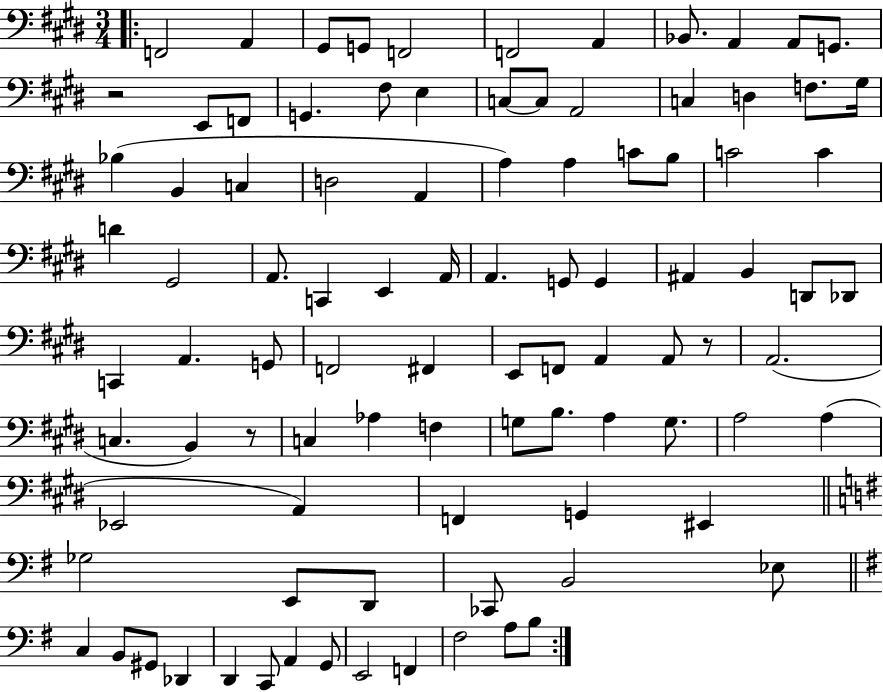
X:1
T:
M:3/4
L:1/8
K:E clef=bass
|: =F,,4 A,,2 | G,, =G,, =F,,4 | =F,,4 A,,2 | _B,,3/2 A,,2 A,, =G,,3/2 |
z4 E,, =F,, | =G,,3 F, E,2 | =C,- =C, A,,4 | =C,2 =D,2 =F,3/2 G,/2 |
(_B,2 =B,,2 =C,2 | =D,4 A,,2 | A,2) A,2 =C B, | =C4 =C2 |
=D2 G,,4 | A,,3/2 =C,,2 E,,2 A,,/2 | A,,3 =G,, =G,,2 | ^A,,2 B,,2 =D,, _D,, |
=C,,2 A,,3 =G,, | =F,,4 ^F,,2 | E,, =F,, A,,2 A,, z | (A,,6 |
=C,3 B,,2) z | =C,2 _A,2 =F,2 | =G, B,3/2 A,2 =G,3/2 | A,4 (A,2 |
_E,,4 A,,2) | =F,,2 =G,,2 ^E,,2 ||
K:G clef=bass
_G,4 E,, D,, | _C,, B,,4 _E, ||
K:Em clef=bass
C,2 B,, ^G,, _D,,2 | D,,2 C,, A,,2 G,, | E,,4 =F,,2 | F,4 A, B, :|